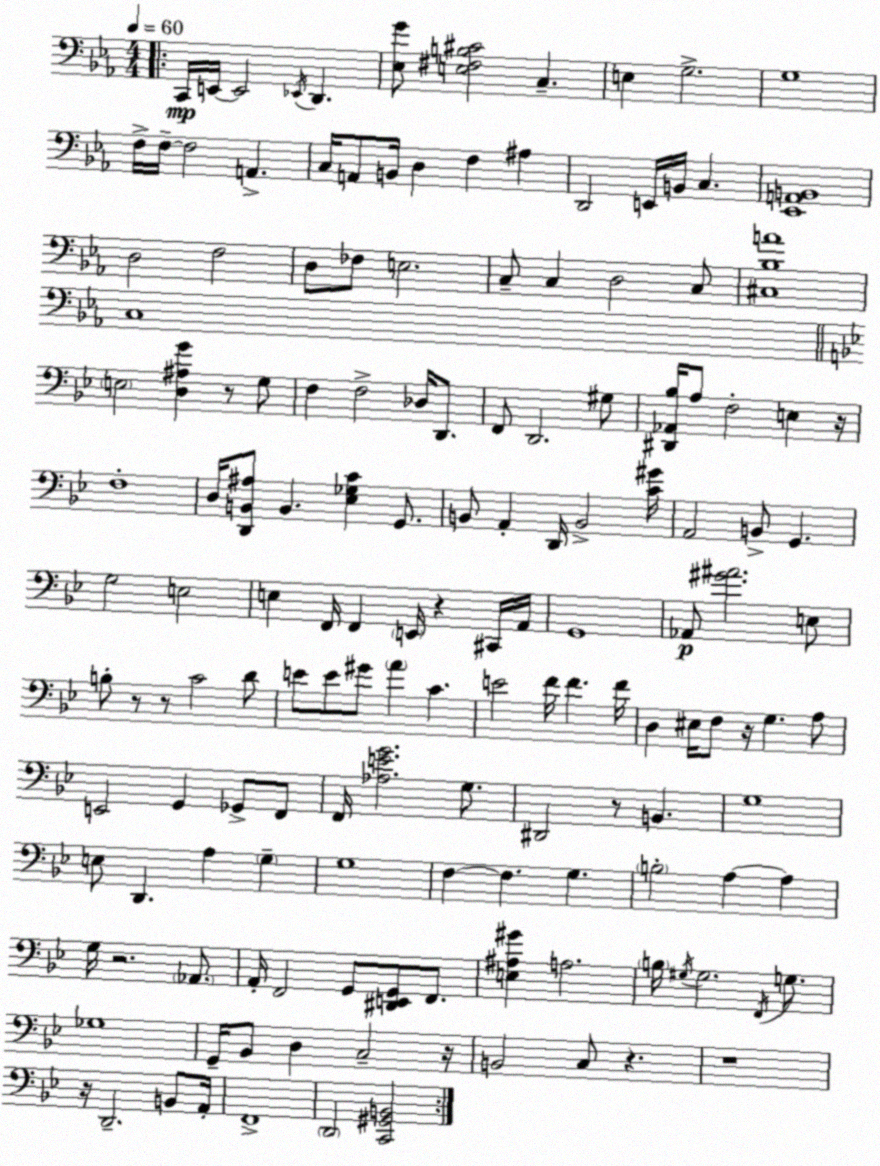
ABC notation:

X:1
T:
M:4/4
L:1/8
Q:1/4=60
K:Eb clef=bass
|: !mp!C,,/2 =E,,/2- =E,,4 {/_E,,/2} D,,3 | [E,G] [=E,^F,=B,^C]4 !tenuto!=C,3 | =E,2 !accent!G,6 | G,8 |
!accent!F,/2 !tenuto!F,/2- F,4 !accent!=A,,3 | C,/2 =A,, =B,,/2 D,2 F,2 ^A,2 | D,,4 =E,,/2 =B,,/2 C,3 | [E,,=A,,=B,,]8 |
D,4 F,4 | D, _F, =E,6 | !tenuto!C, C,2 D,4 C, | [^C,B,=A]8 |
C,8 ||
K:Gm clef=bass
=E,4 [D,^A,G]2 z G, | F,2 !accent!F,4 _D,/2 =D,,3/2 | F,, D,,6 ^G, | [^D,,_A,,B,]/2 =A, .F,4 =E,2 z/2 |
.F,8 | D,/2 [D,,=B,,^A,] =B,,3 [E,_G,C]2 =G,,3/2 | =B,, .A,,2 D,,/2 !accent!=B,,4 [C^G]/2 | A,,4 !accent!=B,, G,,3 |
G,4 =E,4 | =E,2 F,,/2 F,,2 =E,,/2 z2 ^C,,/2 A,,/2 | G,,8 | !p!_A,, [^G^A]6 =E, |
.=B, z z C4 D | =E =E ^G A2 C3 | =E4 F/2 F3 F/2 | D,2 ^E,/2 F, z/2 G,3 A, |
=E,,4 G,,2 !accent!_G,, F,, | F,,/2 [_A,=EG]6 G,3/2 | ^D,,4 z =B,,3 | G,8 |
=E, D,,3 A,2 !tenuto!G,2 | G,8 | F,2- F,3 G,3 | .=B,4 A,2- A,2 |
G,/2 z6 _A,,3/2 | .A,,/2 F,,4 G,, [^D,,=E,,G,,] F,,3/2 | [=E,^A,^G]2 =A,6 | =B,/2 {/^G,/2} ^G,6 {/F,,/2} =G,3/2 |
_G,8 | !tenuto!G,,/2 B,, D,2 !tenuto!C,4 z/2 | =B,,4 C, z3 | z8 |
z/2 !tenuto!D,,6 =B,, .A,,/2 | !accent!F,,8 | D,,4 [C,,^G,,=B,,]4 :|